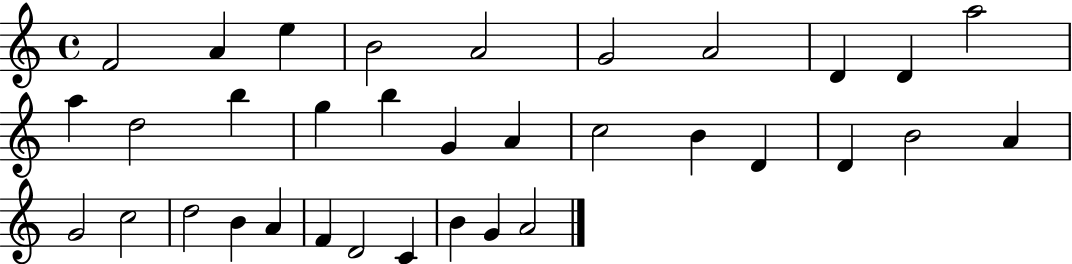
F4/h A4/q E5/q B4/h A4/h G4/h A4/h D4/q D4/q A5/h A5/q D5/h B5/q G5/q B5/q G4/q A4/q C5/h B4/q D4/q D4/q B4/h A4/q G4/h C5/h D5/h B4/q A4/q F4/q D4/h C4/q B4/q G4/q A4/h